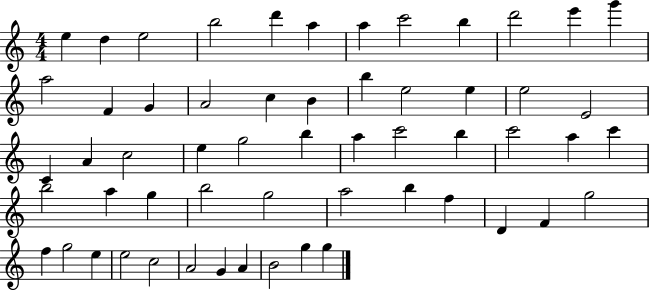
{
  \clef treble
  \numericTimeSignature
  \time 4/4
  \key c \major
  e''4 d''4 e''2 | b''2 d'''4 a''4 | a''4 c'''2 b''4 | d'''2 e'''4 g'''4 | \break a''2 f'4 g'4 | a'2 c''4 b'4 | b''4 e''2 e''4 | e''2 e'2 | \break c'4 a'4 c''2 | e''4 g''2 b''4 | a''4 c'''2 b''4 | c'''2 a''4 c'''4 | \break b''2 a''4 g''4 | b''2 g''2 | a''2 b''4 f''4 | d'4 f'4 g''2 | \break f''4 g''2 e''4 | e''2 c''2 | a'2 g'4 a'4 | b'2 g''4 g''4 | \break \bar "|."
}